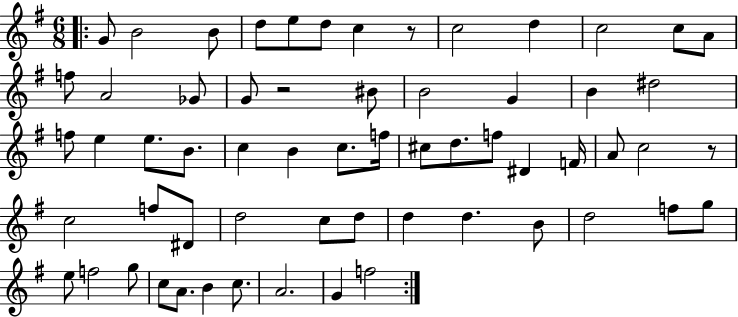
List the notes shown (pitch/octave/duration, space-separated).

G4/e B4/h B4/e D5/e E5/e D5/e C5/q R/e C5/h D5/q C5/h C5/e A4/e F5/e A4/h Gb4/e G4/e R/h B#4/e B4/h G4/q B4/q D#5/h F5/e E5/q E5/e. B4/e. C5/q B4/q C5/e. F5/s C#5/e D5/e. F5/e D#4/q F4/s A4/e C5/h R/e C5/h F5/e D#4/e D5/h C5/e D5/e D5/q D5/q. B4/e D5/h F5/e G5/e E5/e F5/h G5/e C5/e A4/e. B4/q C5/e. A4/h. G4/q F5/h